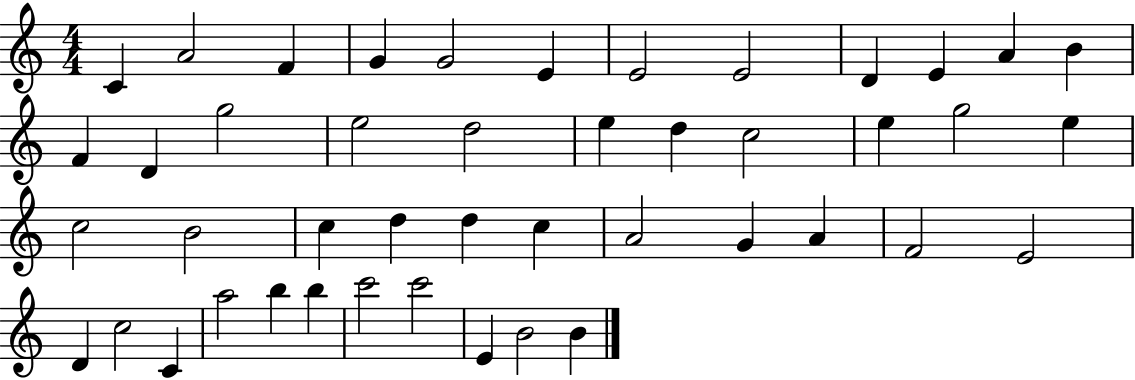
X:1
T:
M:4/4
L:1/8
K:C
C2 A4 F2 | G2 G4 E2 | E4 E4 | D2 E2 A2 B2 |
F2 D2 g4 | e4 d4 | e2 d2 c4 | e2 g4 e2 |
c4 B4 | c2 d2 d2 c2 | A4 G2 A2 | F4 E4 |
D2 c4 C2 | a4 b2 b2 | c'4 c'4 | E2 B4 B2 |]